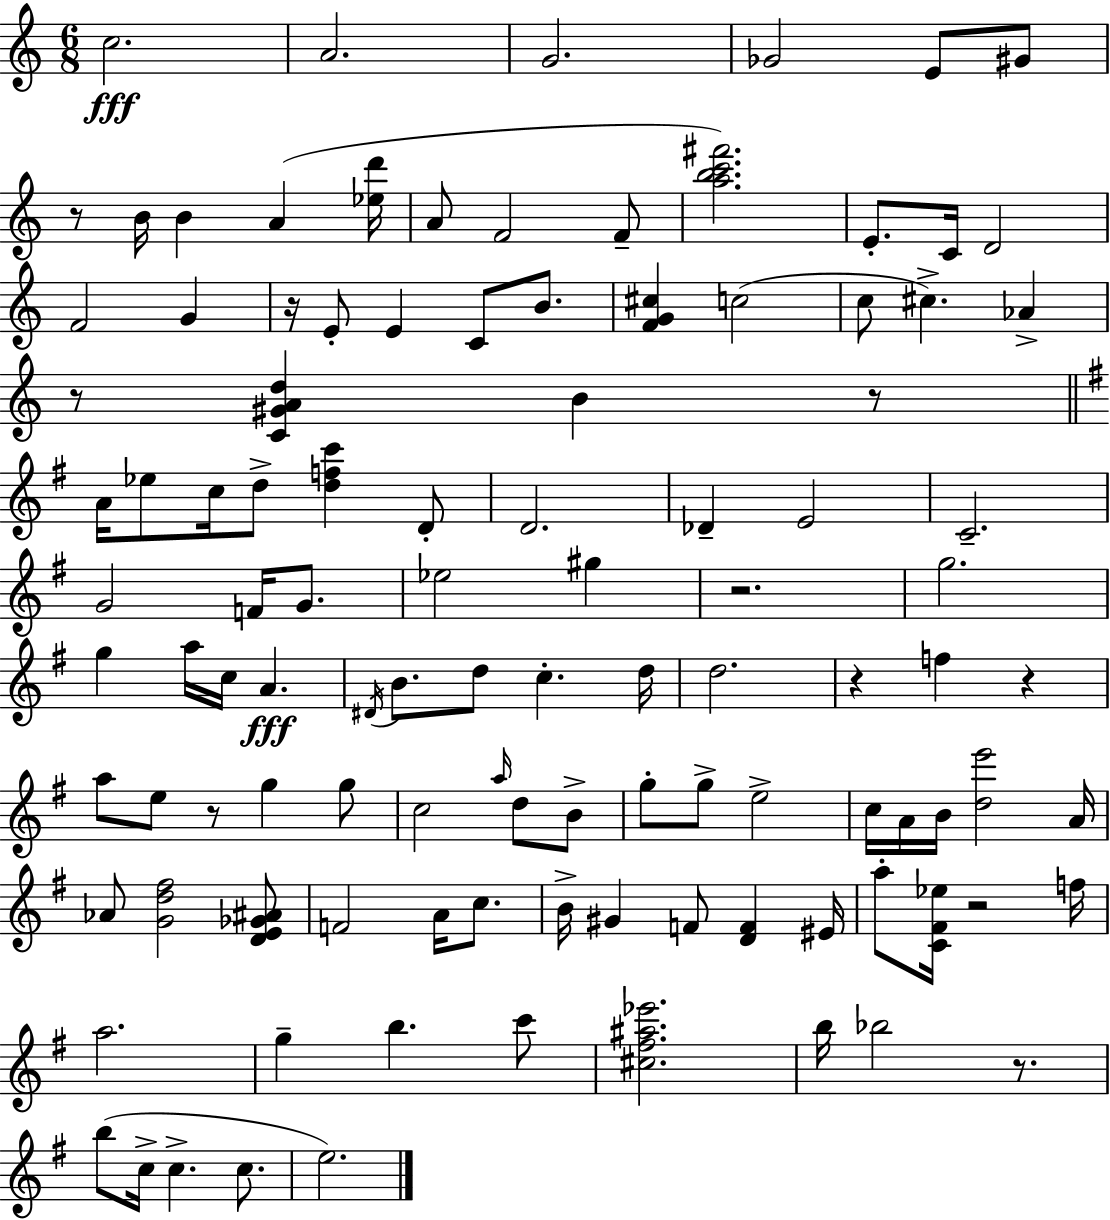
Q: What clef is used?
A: treble